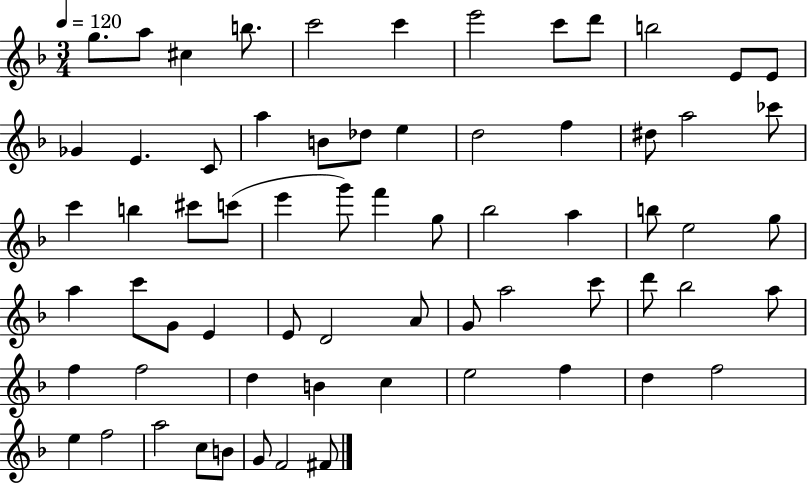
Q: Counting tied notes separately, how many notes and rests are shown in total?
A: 67